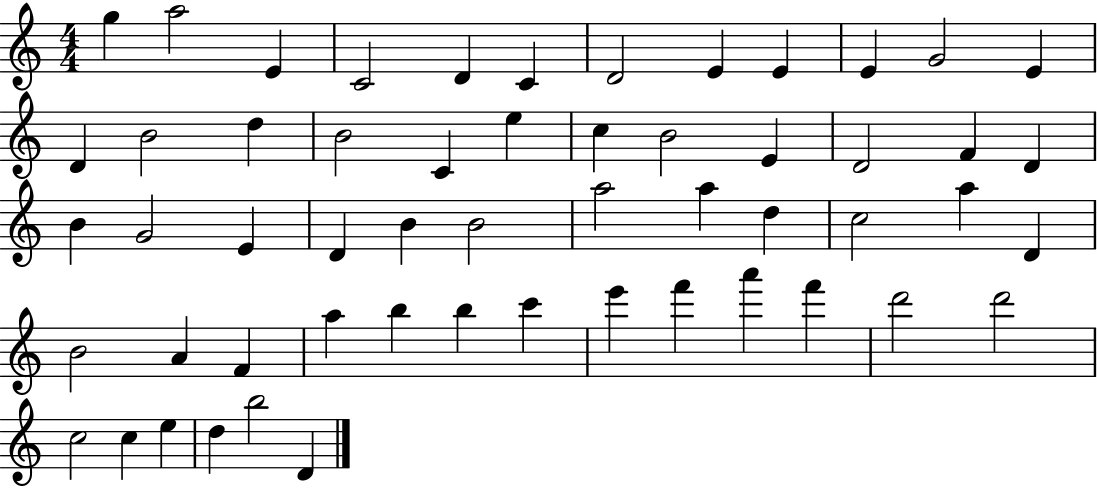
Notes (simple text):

G5/q A5/h E4/q C4/h D4/q C4/q D4/h E4/q E4/q E4/q G4/h E4/q D4/q B4/h D5/q B4/h C4/q E5/q C5/q B4/h E4/q D4/h F4/q D4/q B4/q G4/h E4/q D4/q B4/q B4/h A5/h A5/q D5/q C5/h A5/q D4/q B4/h A4/q F4/q A5/q B5/q B5/q C6/q E6/q F6/q A6/q F6/q D6/h D6/h C5/h C5/q E5/q D5/q B5/h D4/q